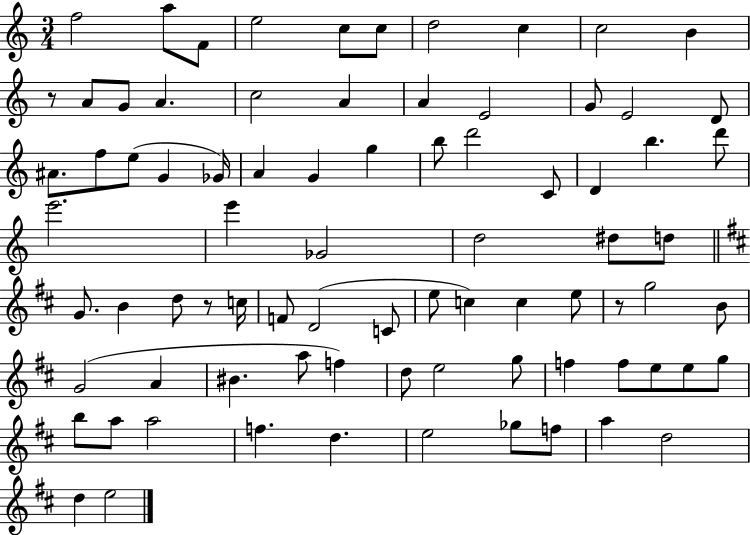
X:1
T:
M:3/4
L:1/8
K:C
f4 a F | e4 c c | d4 c2 | c4 B2 |
z A G A3 | c4 A2 | A2 E4 | G E4 D |
^A3/2 f (e G2 _G/2) | A2 G2 g2 | b d'4 C | D2 b3 d' |
e'6 | e'2 _G4 | d4 ^d =d ||
K:D
G3/2 B2 d z =c/2 | =F (D4 =C | e =c2) =c2 e | z g4 B |
(G4 A2 | ^B3 a =f2) | d e4 g | =f2 =f e e g |
b a a4 | =f3 d3 | e4 _g =f | a2 d4 |
d2 e4 |]